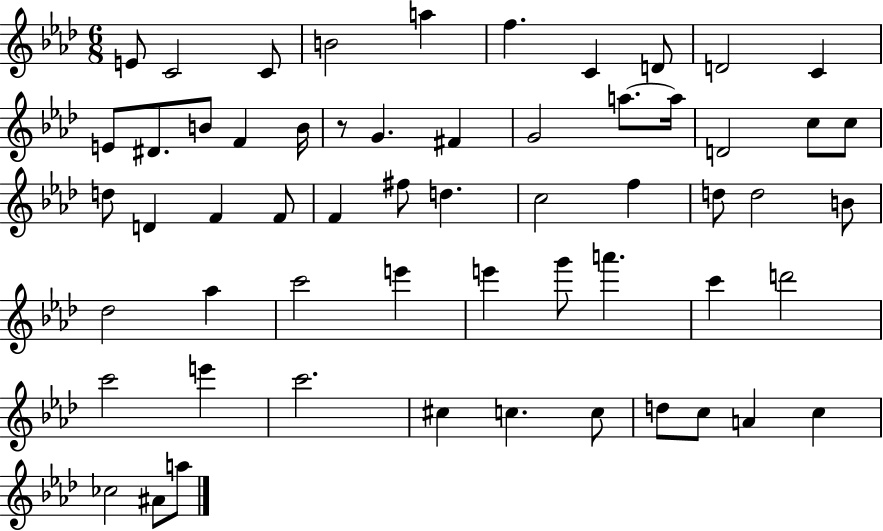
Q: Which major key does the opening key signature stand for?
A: Ab major